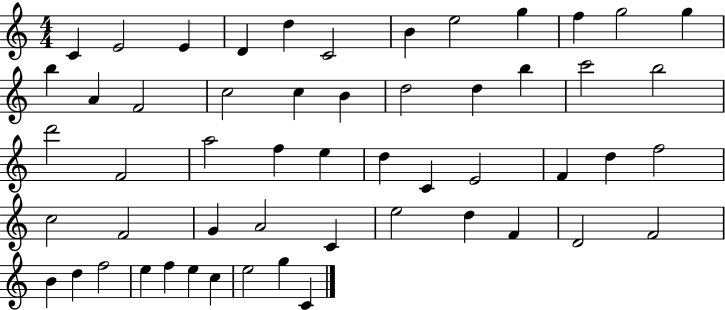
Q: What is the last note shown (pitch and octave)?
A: C4